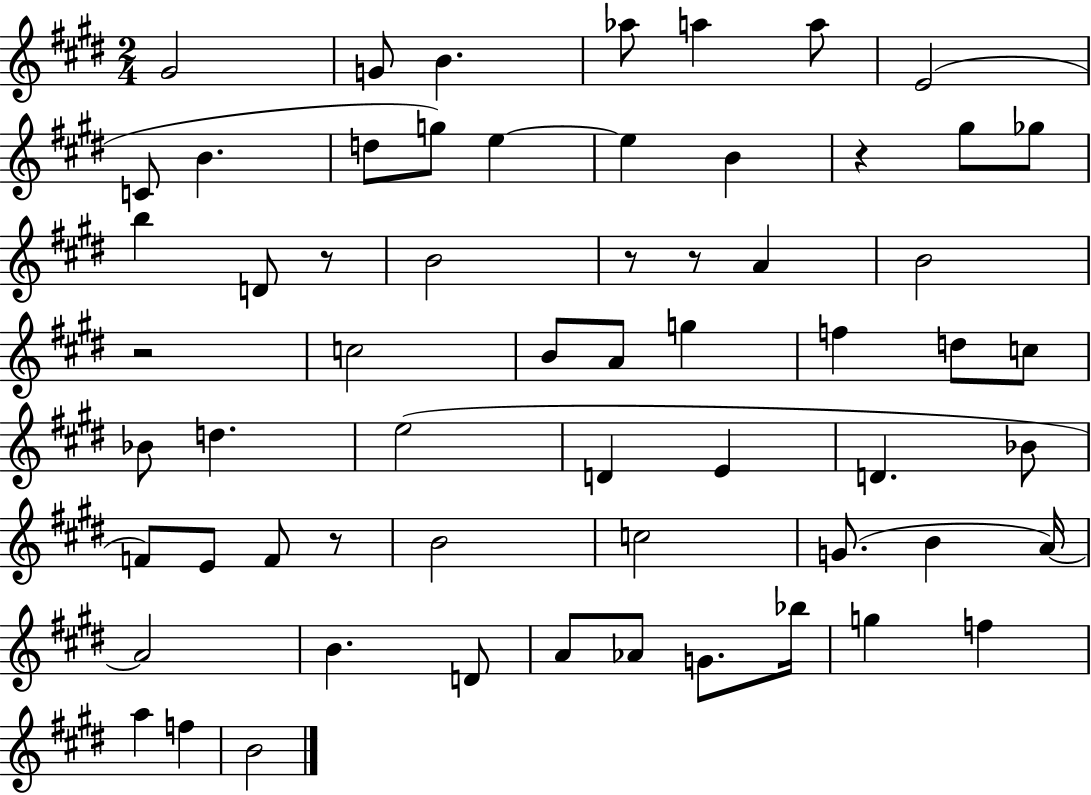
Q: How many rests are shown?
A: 6